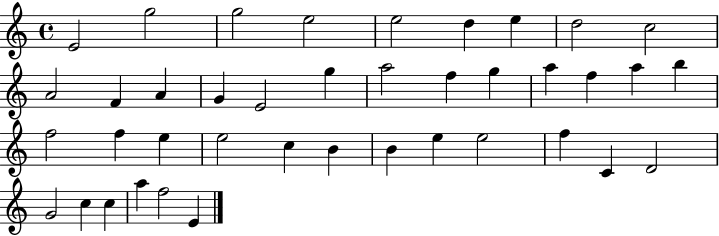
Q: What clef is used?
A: treble